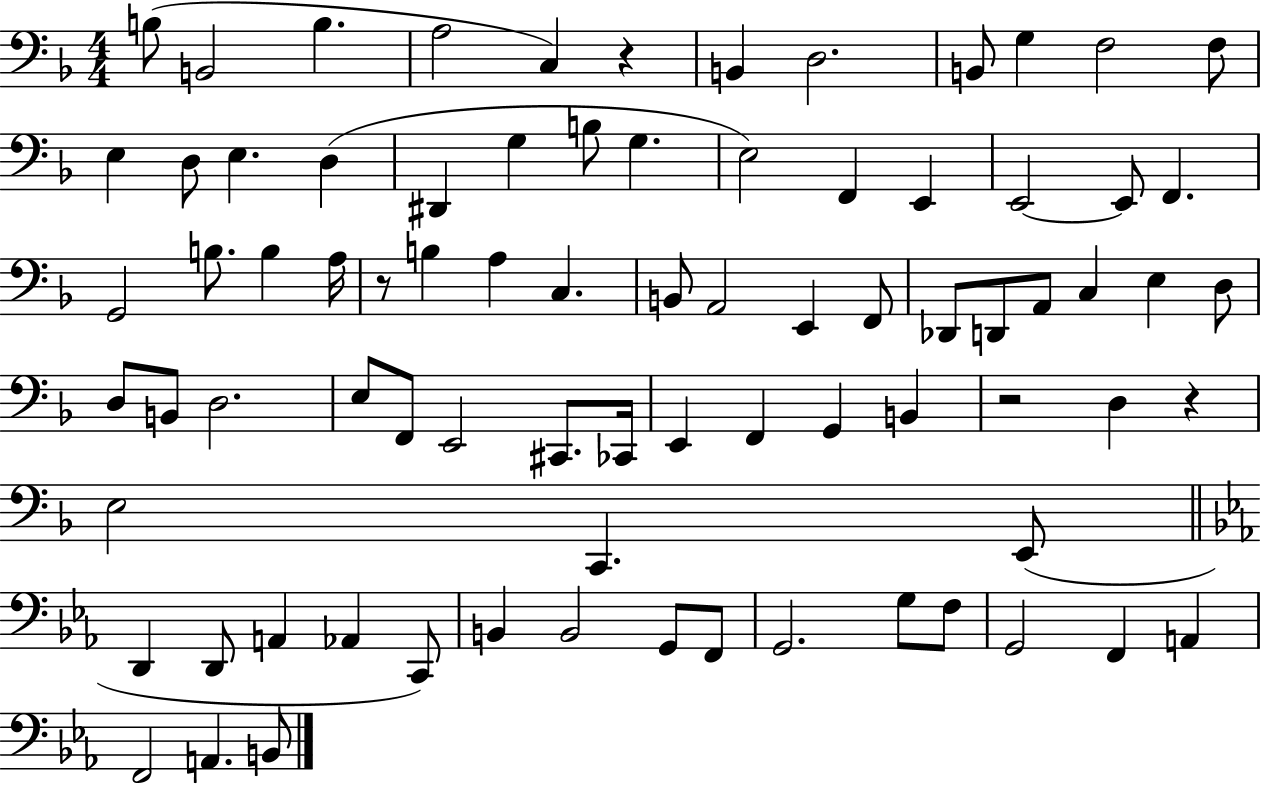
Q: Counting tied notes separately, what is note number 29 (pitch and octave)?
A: A3